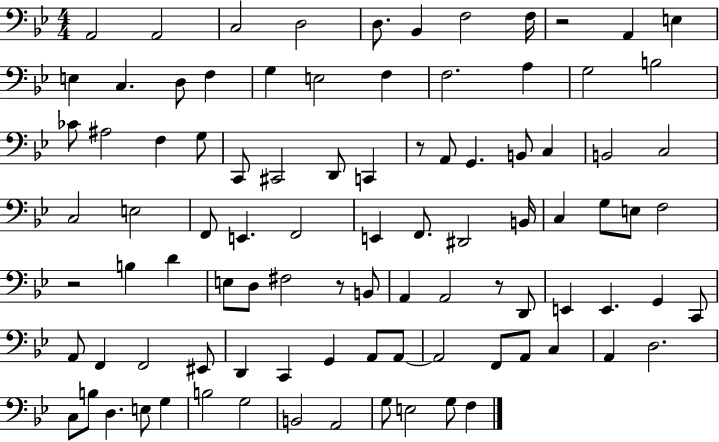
{
  \clef bass
  \numericTimeSignature
  \time 4/4
  \key bes \major
  a,2 a,2 | c2 d2 | d8. bes,4 f2 f16 | r2 a,4 e4 | \break e4 c4. d8 f4 | g4 e2 f4 | f2. a4 | g2 b2 | \break ces'8 ais2 f4 g8 | c,8 cis,2 d,8 c,4 | r8 a,8 g,4. b,8 c4 | b,2 c2 | \break c2 e2 | f,8 e,4. f,2 | e,4 f,8. dis,2 b,16 | c4 g8 e8 f2 | \break r2 b4 d'4 | e8 d8 fis2 r8 b,8 | a,4 a,2 r8 d,8 | e,4 e,4. g,4 c,8 | \break a,8 f,4 f,2 eis,8 | d,4 c,4 g,4 a,8 a,8~ | a,2 f,8 a,8 c4 | a,4 d2. | \break c8 b8 d4. e8 g4 | b2 g2 | b,2 a,2 | g8 e2 g8 f4 | \break \bar "|."
}